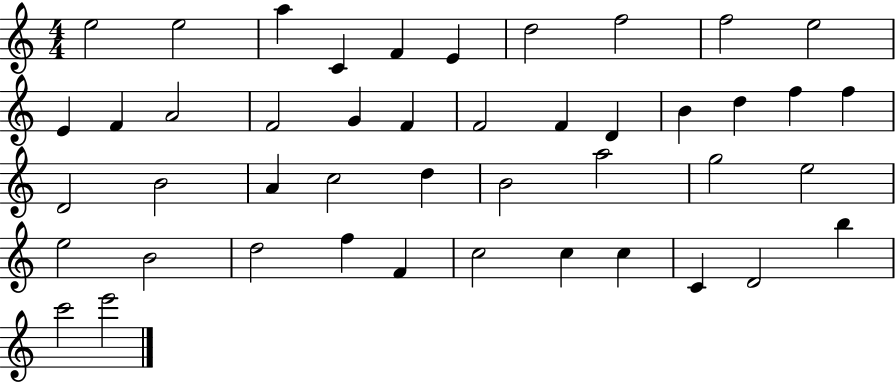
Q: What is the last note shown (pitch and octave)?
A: E6